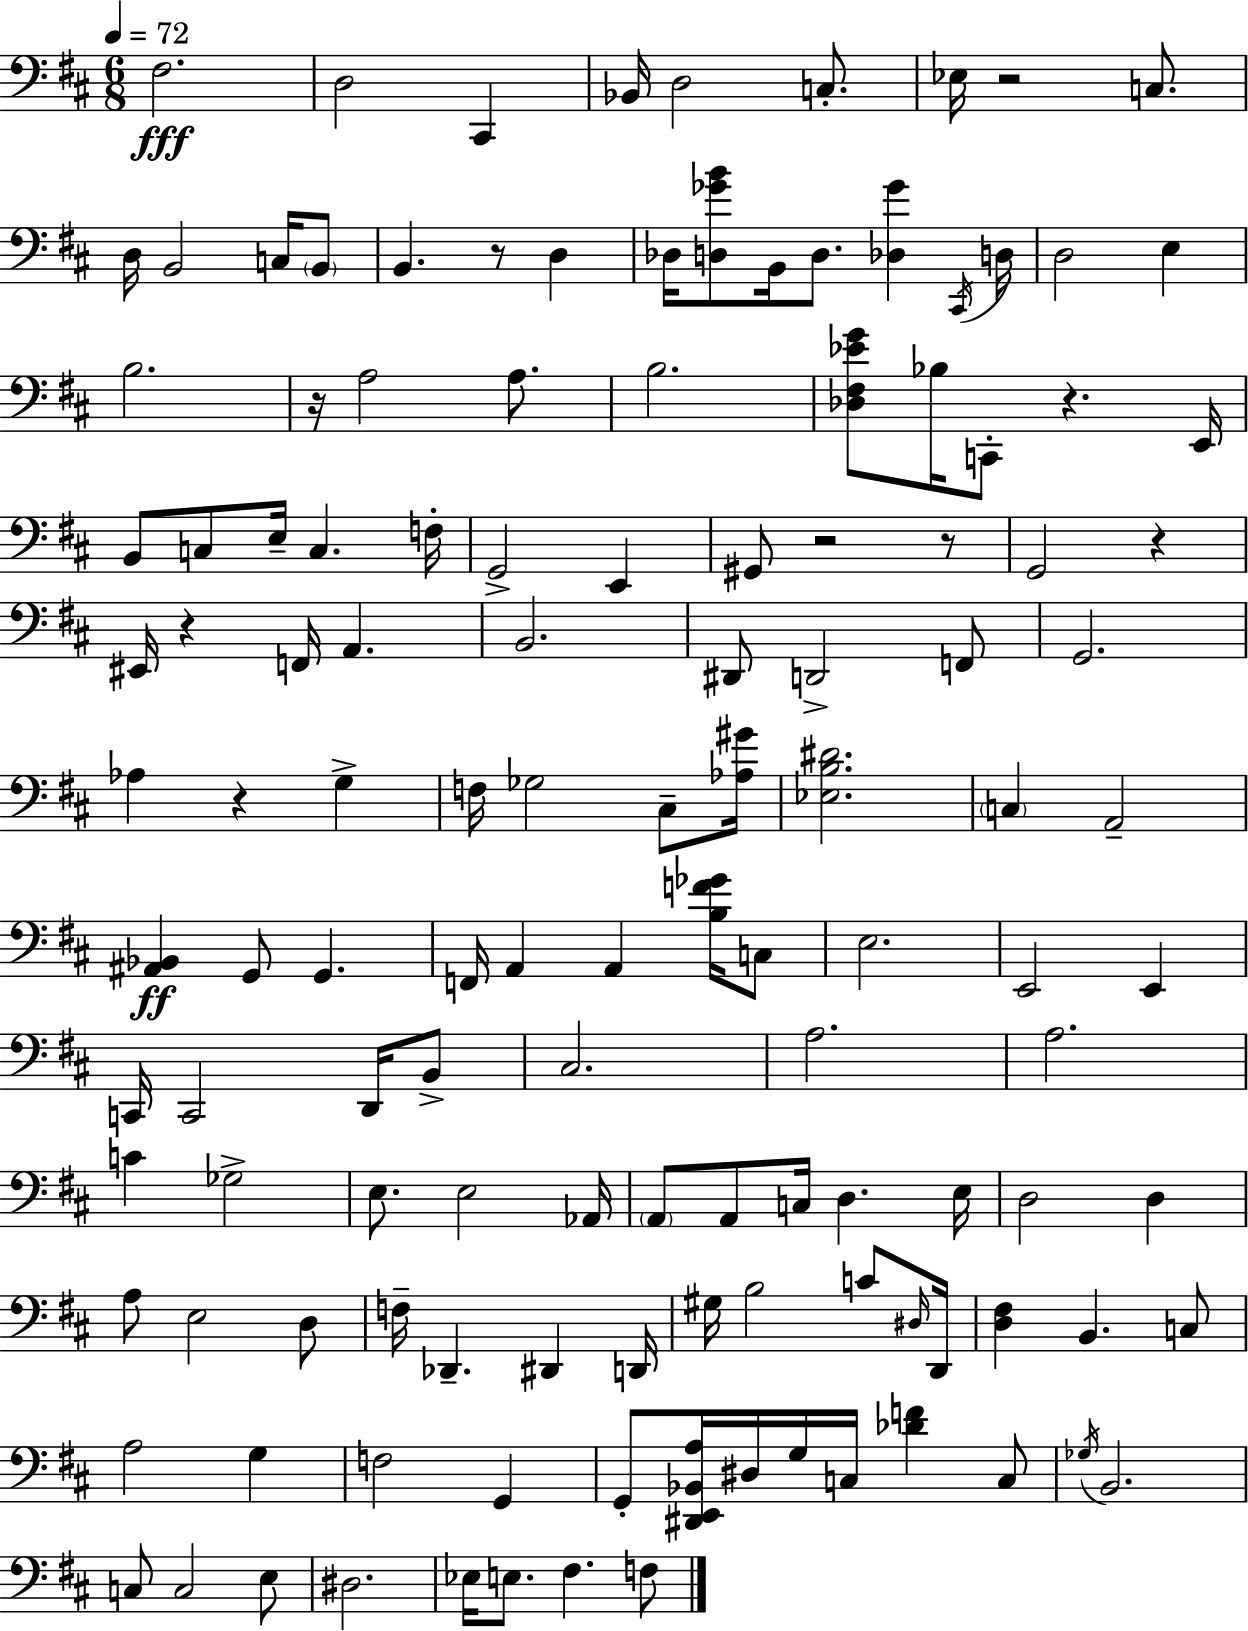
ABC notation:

X:1
T:
M:6/8
L:1/8
Q:1/4=72
K:D clef=bass
!fff!F,6 | D,4 C,,2 | _B,,/2 D,4 .=C,3/2 | _E,/2 z4 =C,3/2 |
D,/2 B,,4 =C,/2 B,, | B,,3 z D,2 | _D,/2 [=D,_GB] B,,/2 =D,3/2 [_D,_G]2 {/C,,/2} =D,/2 | D,4 E,2 |
B,6 | z/2 A,4 A,3/2 | B,6 | [_D,F,_EG] _B,/2 .=C,, z3 =E,,/2 |
B,, =C, !tenuto!E,/2 =C,3 .=F,/2 | !accent!G,,4 E,,2 | ^G,, z4 z | G,,4 z2 |
^E,,/2 z2 =F,,/2 A,,3 | B,,6 | ^D,, !accent!=D,,4 =F,, | G,,6 |
_A,2 z2 !accent!G,2 | =F,/2 _G,4 !tenuto!C, [_A,^G]/2 | [_E,B,^D]6 | =C,2 !tenuto!A,,4 |
!ff![^A,,_B,,]2 G,, G,,3 | =F,,/2 A,,2 A,,2 [B,=F_G]/2 =C, | E,6 | E,,4 E,,2 |
=C,,/2 =C,,4 D,,/2 !accent!B,, | C,6 | A,6 | A,6 |
=C2 !accent!_G,4 | E,3/2 E,4 _A,,/2 | A,, A,, =C,/2 D,3 E,/2 | D,4 D,2 |
A, E,4 D, | !tenuto!=F,/2 !tenuto!_D,,3 ^D,,2 =D,,/2 | ^G,/2 B,4 =C {^D,/2} =D,,/2 | [D,F,]2 B,,3 =C, |
A,4 G,2 | =F,4 G,,2 | .G,, [^D,,E,,_B,,A,]/2 ^D,/2 G,/2 =C,/2 [_D=F]2 =C, | {/_G,/2} B,,6 |
=C, =C,4 E, | ^D,6 | _E,/2 =E,3/2 F,3 =F, |]